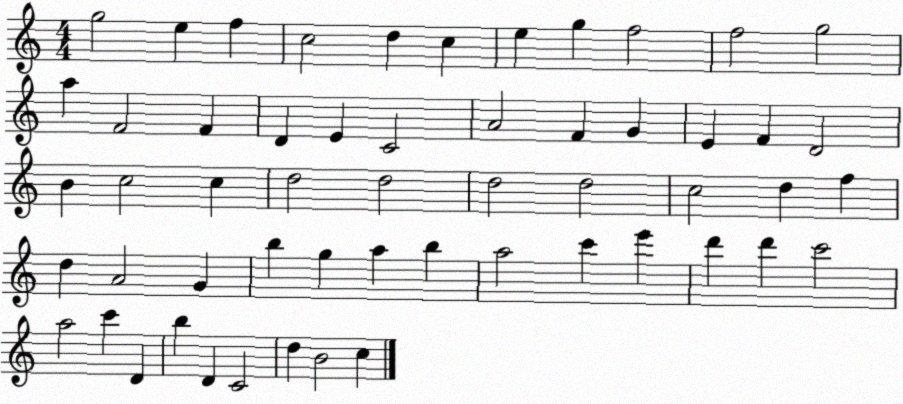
X:1
T:
M:4/4
L:1/8
K:C
g4 e2 f2 | c4 d2 c2 | e2 g2 f4 | f4 g4 |
a2 F4 F2 | D2 E2 C4 | A4 F2 G2 | E2 F2 D4 |
B2 c4 c2 | d4 d4 | d4 d4 | c4 d2 f2 |
d2 A4 G2 | b2 g2 a2 b2 | a4 c'2 e'2 | d'2 d'2 c'4 |
a4 c'2 D2 | b2 D2 C4 | d2 B4 c2 |]